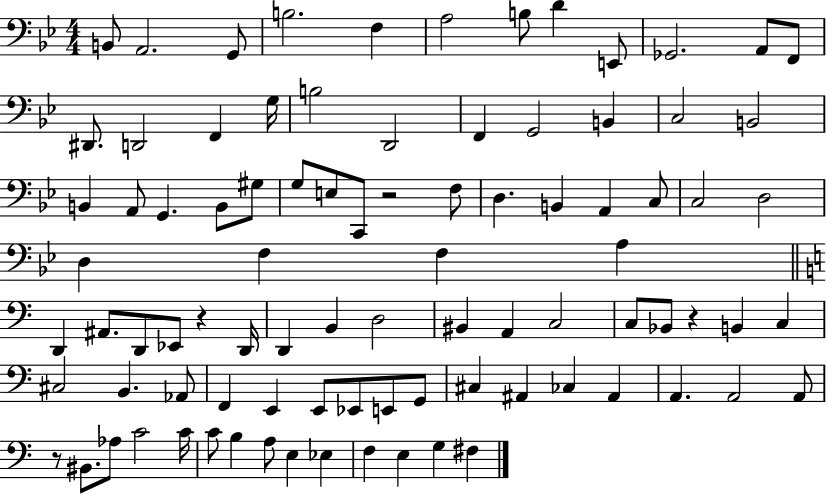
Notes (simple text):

B2/e A2/h. G2/e B3/h. F3/q A3/h B3/e D4/q E2/e Gb2/h. A2/e F2/e D#2/e. D2/h F2/q G3/s B3/h D2/h F2/q G2/h B2/q C3/h B2/h B2/q A2/e G2/q. B2/e G#3/e G3/e E3/e C2/e R/h F3/e D3/q. B2/q A2/q C3/e C3/h D3/h D3/q F3/q F3/q A3/q D2/q A#2/e. D2/e Eb2/e R/q D2/s D2/q B2/q D3/h B#2/q A2/q C3/h C3/e Bb2/e R/q B2/q C3/q C#3/h B2/q. Ab2/e F2/q E2/q E2/e Eb2/e E2/e G2/e C#3/q A#2/q Cb3/q A#2/q A2/q. A2/h A2/e R/e B#2/e. Ab3/e C4/h C4/s C4/e B3/q A3/e E3/q Eb3/q F3/q E3/q G3/q F#3/q